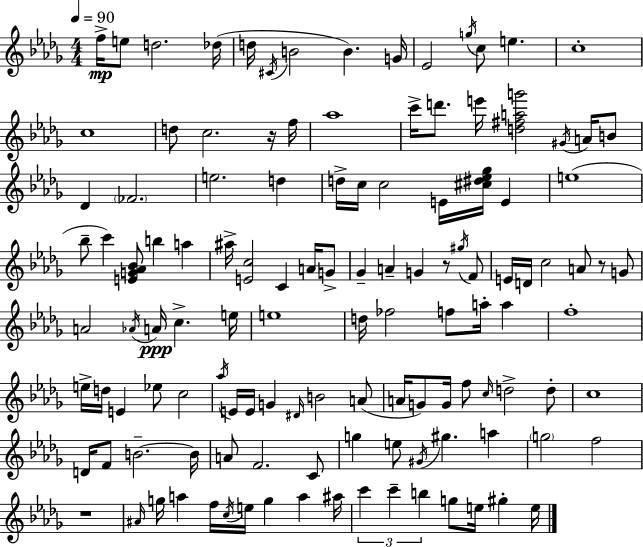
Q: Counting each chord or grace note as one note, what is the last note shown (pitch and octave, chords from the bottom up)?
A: E5